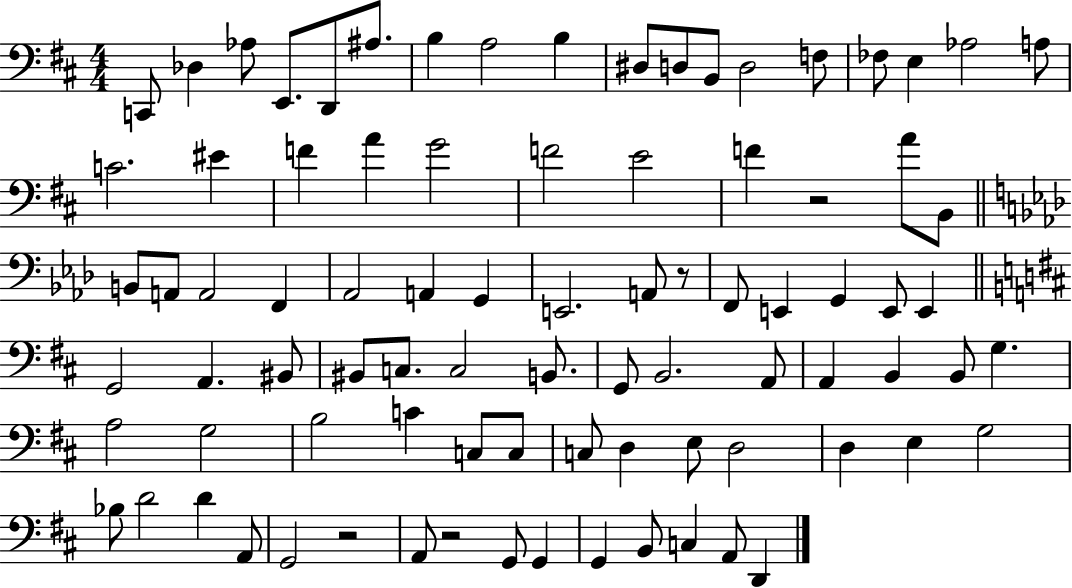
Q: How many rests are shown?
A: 4